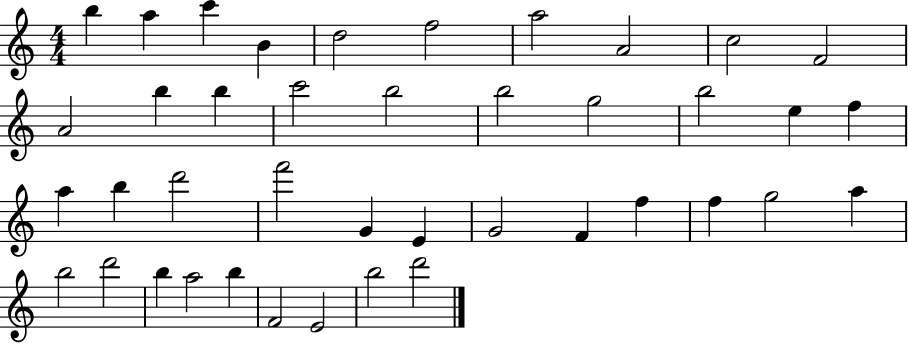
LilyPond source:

{
  \clef treble
  \numericTimeSignature
  \time 4/4
  \key c \major
  b''4 a''4 c'''4 b'4 | d''2 f''2 | a''2 a'2 | c''2 f'2 | \break a'2 b''4 b''4 | c'''2 b''2 | b''2 g''2 | b''2 e''4 f''4 | \break a''4 b''4 d'''2 | f'''2 g'4 e'4 | g'2 f'4 f''4 | f''4 g''2 a''4 | \break b''2 d'''2 | b''4 a''2 b''4 | f'2 e'2 | b''2 d'''2 | \break \bar "|."
}